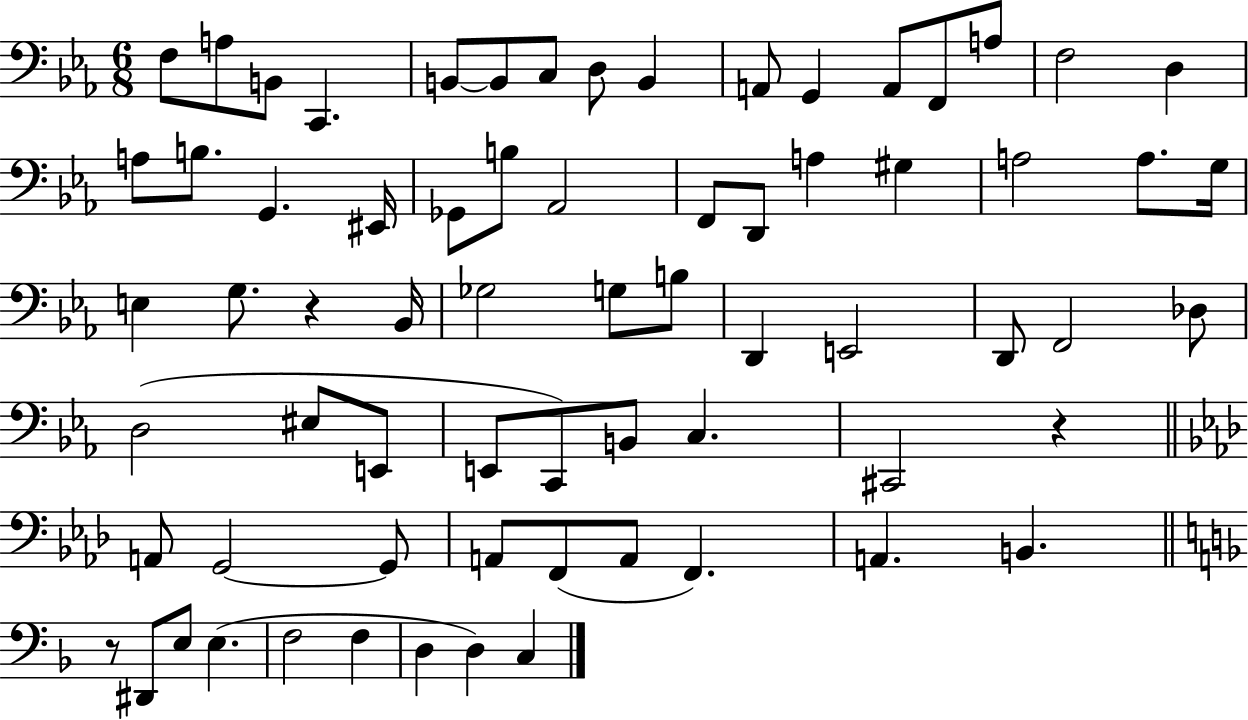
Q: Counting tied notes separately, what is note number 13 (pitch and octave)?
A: F2